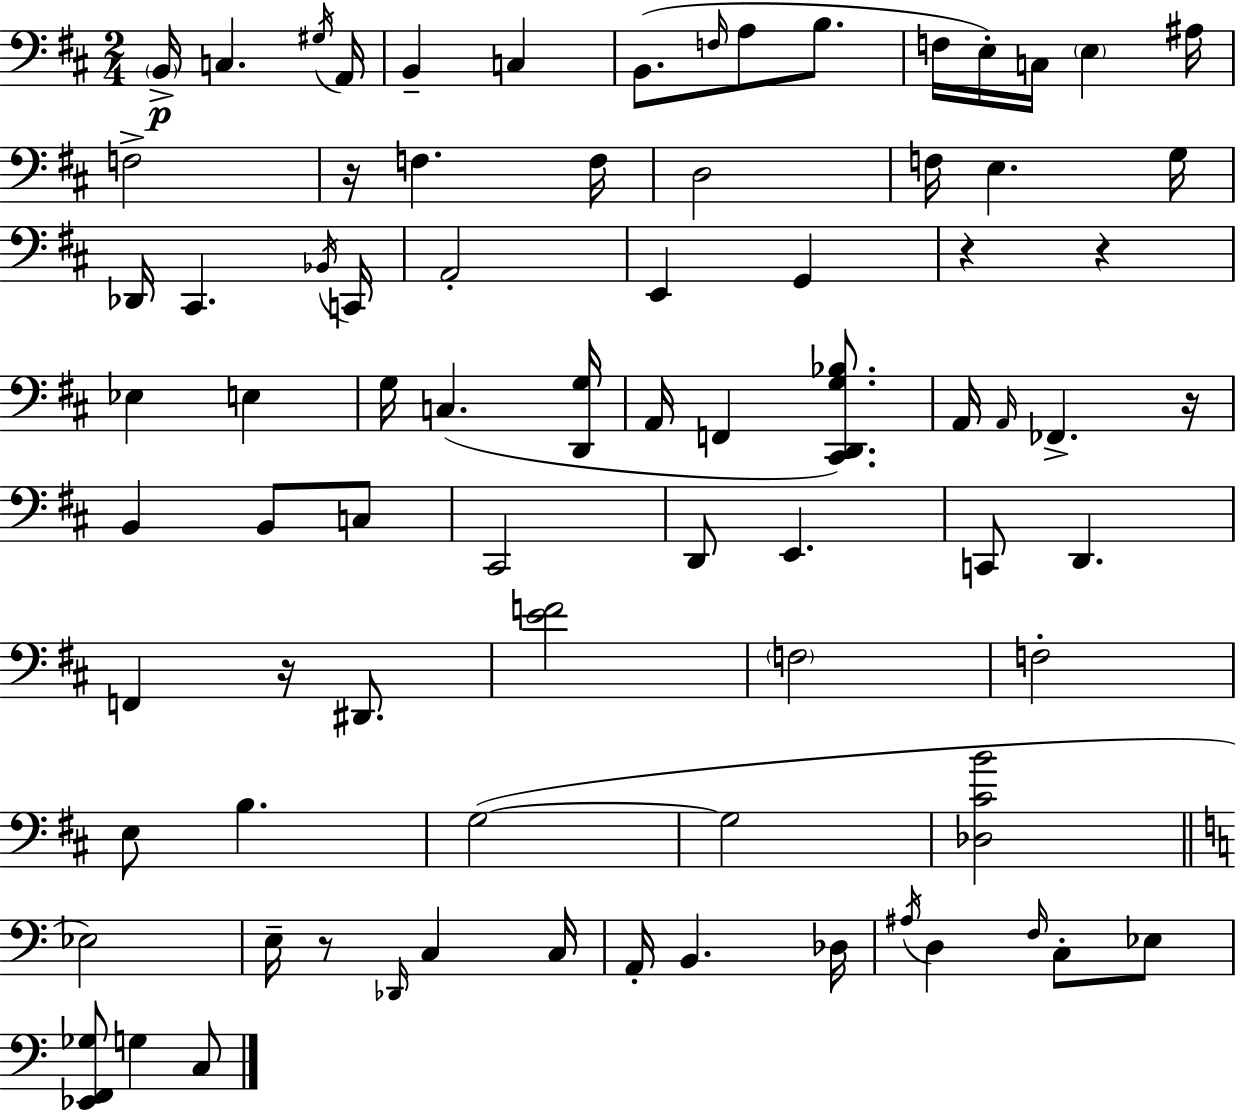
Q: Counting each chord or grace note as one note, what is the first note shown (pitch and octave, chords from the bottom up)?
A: B2